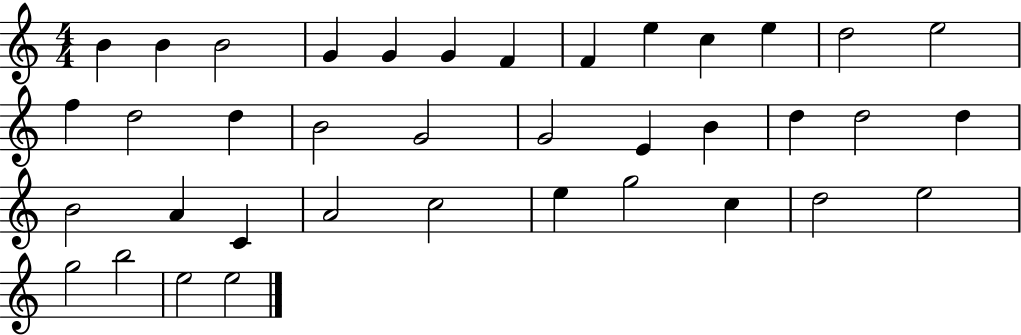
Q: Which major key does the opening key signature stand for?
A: C major